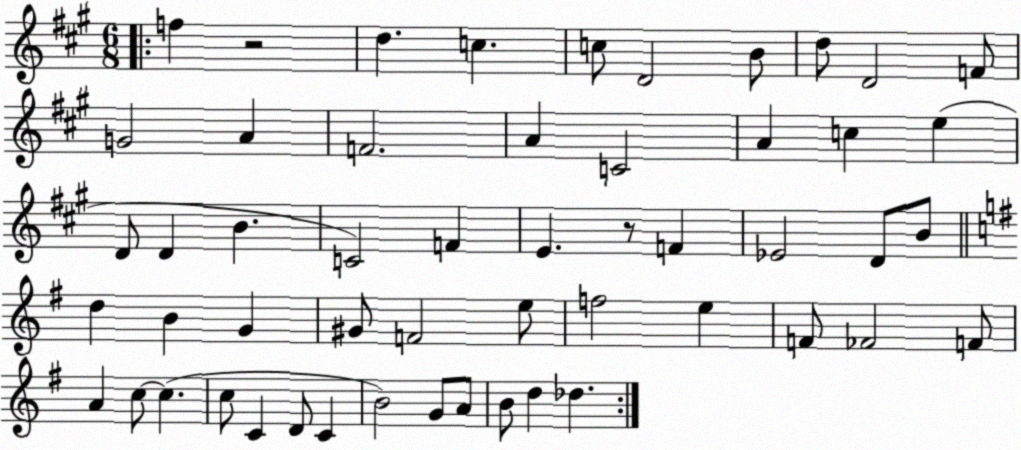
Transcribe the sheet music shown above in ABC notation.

X:1
T:
M:6/8
L:1/8
K:A
|: =f2 z4 | d3 =c3 | =c D4 B | d D4 =F |
=G4 A2 | =F6 | A2 =C4 | A2 =c2 (e2 |
D D2 B3 | =C4) =F2 | E3 z =F2 | _E4 D B ||
K:G
d2 B2 G2 | ^G =F4 e | =f4 e2 | =F _F4 =F |
A2 c- (c3 | c C2 D C2 | B4) G A | B d2 _d3 :|